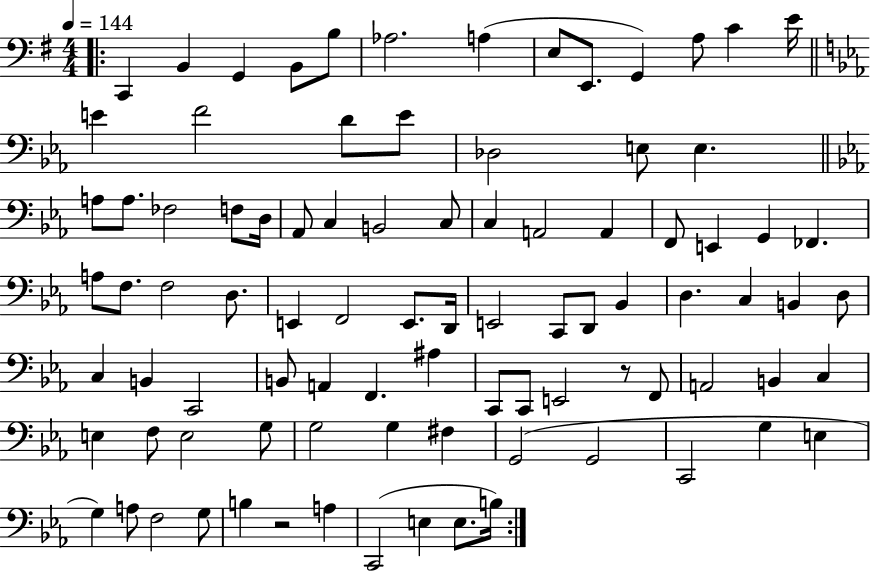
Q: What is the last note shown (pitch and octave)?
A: B3